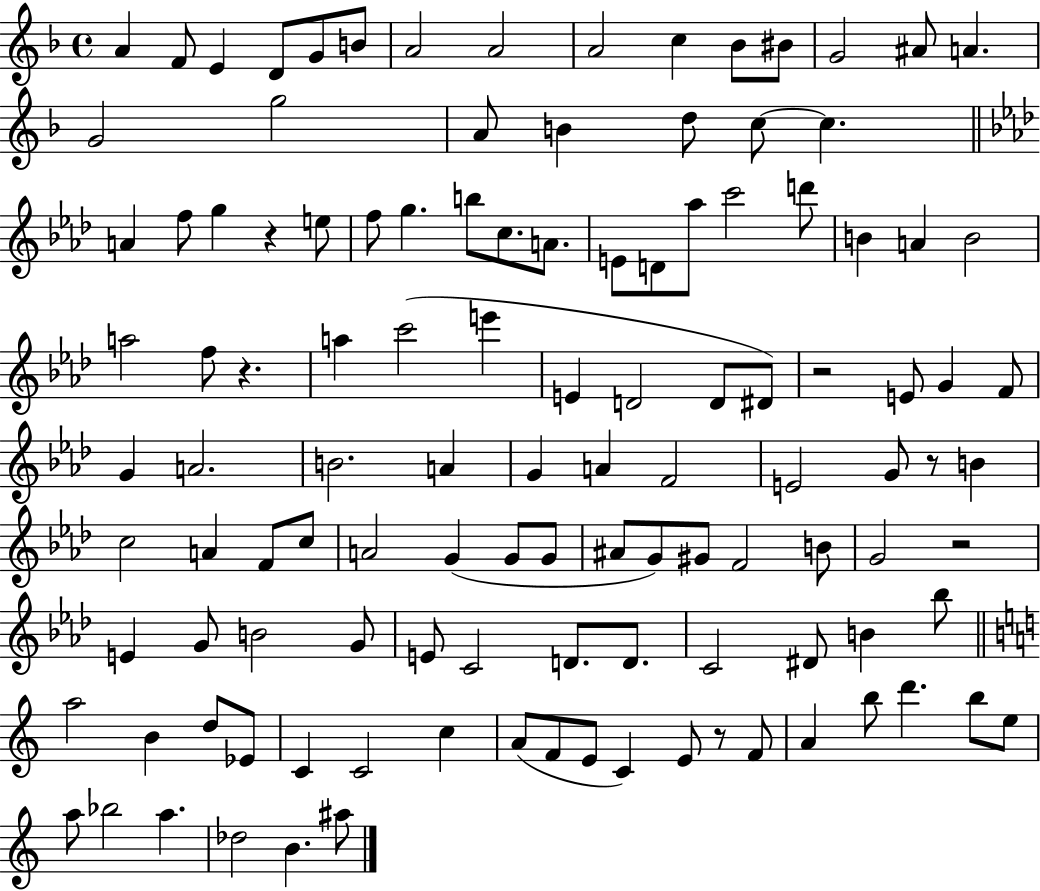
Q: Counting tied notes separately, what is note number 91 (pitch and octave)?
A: Eb4